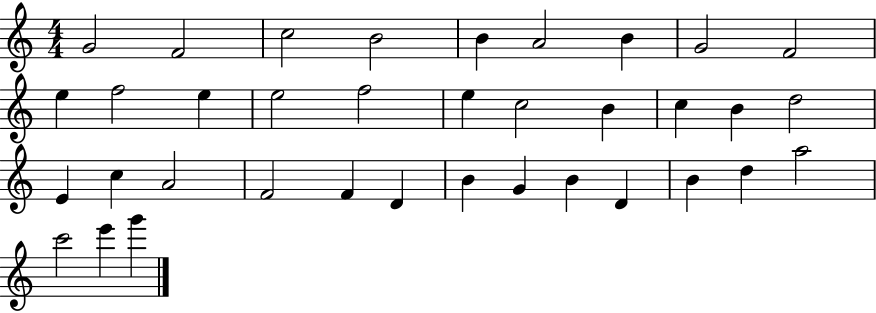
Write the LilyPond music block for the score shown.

{
  \clef treble
  \numericTimeSignature
  \time 4/4
  \key c \major
  g'2 f'2 | c''2 b'2 | b'4 a'2 b'4 | g'2 f'2 | \break e''4 f''2 e''4 | e''2 f''2 | e''4 c''2 b'4 | c''4 b'4 d''2 | \break e'4 c''4 a'2 | f'2 f'4 d'4 | b'4 g'4 b'4 d'4 | b'4 d''4 a''2 | \break c'''2 e'''4 g'''4 | \bar "|."
}